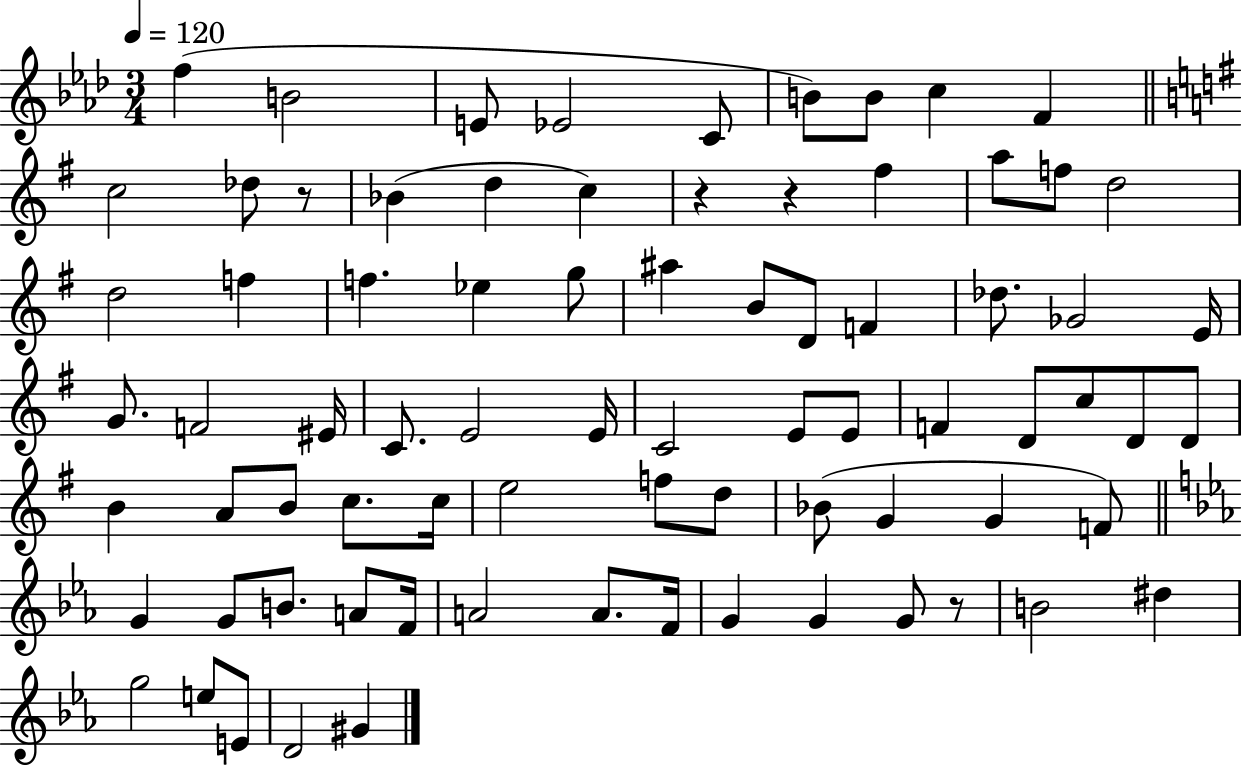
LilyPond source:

{
  \clef treble
  \numericTimeSignature
  \time 3/4
  \key aes \major
  \tempo 4 = 120
  f''4( b'2 | e'8 ees'2 c'8 | b'8) b'8 c''4 f'4 | \bar "||" \break \key g \major c''2 des''8 r8 | bes'4( d''4 c''4) | r4 r4 fis''4 | a''8 f''8 d''2 | \break d''2 f''4 | f''4. ees''4 g''8 | ais''4 b'8 d'8 f'4 | des''8. ges'2 e'16 | \break g'8. f'2 eis'16 | c'8. e'2 e'16 | c'2 e'8 e'8 | f'4 d'8 c''8 d'8 d'8 | \break b'4 a'8 b'8 c''8. c''16 | e''2 f''8 d''8 | bes'8( g'4 g'4 f'8) | \bar "||" \break \key c \minor g'4 g'8 b'8. a'8 f'16 | a'2 a'8. f'16 | g'4 g'4 g'8 r8 | b'2 dis''4 | \break g''2 e''8 e'8 | d'2 gis'4 | \bar "|."
}